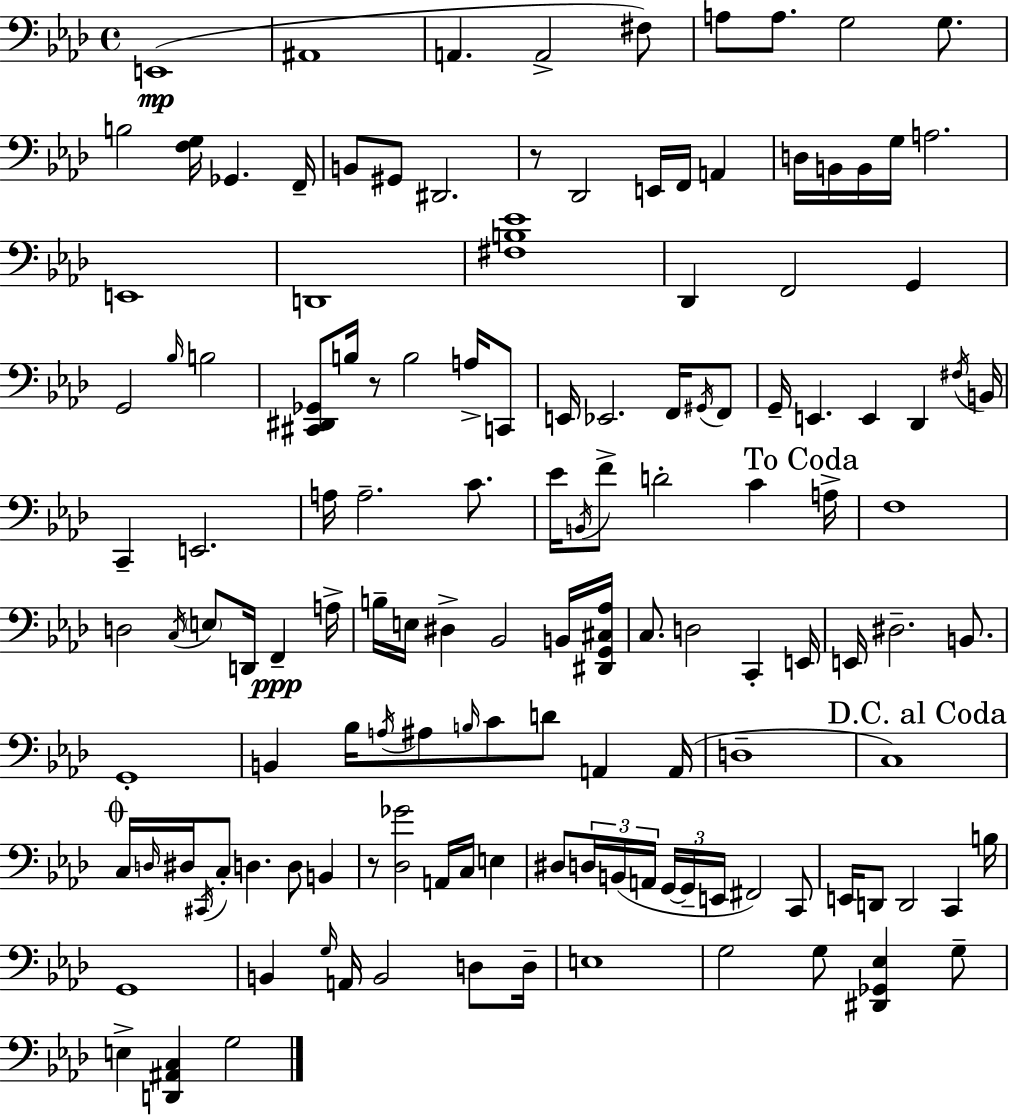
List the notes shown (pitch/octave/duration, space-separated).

E2/w A#2/w A2/q. A2/h F#3/e A3/e A3/e. G3/h G3/e. B3/h [F3,G3]/s Gb2/q. F2/s B2/e G#2/e D#2/h. R/e Db2/h E2/s F2/s A2/q D3/s B2/s B2/s G3/s A3/h. E2/w D2/w [F#3,B3,Eb4]/w Db2/q F2/h G2/q G2/h {Bb3/s} B3/h [C#2,D#2,Gb2]/e B3/s R/e B3/h A3/s C2/e E2/s Eb2/h. F2/s {G#2/s} F2/e G2/s E2/q. E2/q Db2/q {F#3/s} B2/s C2/q E2/h. A3/s A3/h. C4/e. Eb4/s {B2/s} F4/e D4/h C4/q A3/s F3/w D3/h {C3/s} E3/e D2/s F2/q A3/s B3/s E3/s D#3/q Bb2/h B2/s [D#2,G2,C#3,Ab3]/s C3/e. D3/h C2/q E2/s E2/s D#3/h. B2/e. G2/w B2/q Bb3/s {A3/s} A#3/e {B3/s} C4/e D4/e A2/q A2/s D3/w C3/w C3/s {D3/s} D#3/s {C#2/s} C3/e D3/q. D3/e B2/q R/e [Db3,Gb4]/h A2/s C3/s E3/q D#3/e 3(D3/s B2/s A2/s) 3(G2/s G2/s E2/s) F#2/h C2/e E2/s D2/e D2/h C2/q B3/s G2/w B2/q {G3/s} A2/s B2/h D3/e D3/s E3/w G3/h G3/e [D#2,Gb2,Eb3]/q G3/e E3/q [D2,A#2,C3]/q G3/h